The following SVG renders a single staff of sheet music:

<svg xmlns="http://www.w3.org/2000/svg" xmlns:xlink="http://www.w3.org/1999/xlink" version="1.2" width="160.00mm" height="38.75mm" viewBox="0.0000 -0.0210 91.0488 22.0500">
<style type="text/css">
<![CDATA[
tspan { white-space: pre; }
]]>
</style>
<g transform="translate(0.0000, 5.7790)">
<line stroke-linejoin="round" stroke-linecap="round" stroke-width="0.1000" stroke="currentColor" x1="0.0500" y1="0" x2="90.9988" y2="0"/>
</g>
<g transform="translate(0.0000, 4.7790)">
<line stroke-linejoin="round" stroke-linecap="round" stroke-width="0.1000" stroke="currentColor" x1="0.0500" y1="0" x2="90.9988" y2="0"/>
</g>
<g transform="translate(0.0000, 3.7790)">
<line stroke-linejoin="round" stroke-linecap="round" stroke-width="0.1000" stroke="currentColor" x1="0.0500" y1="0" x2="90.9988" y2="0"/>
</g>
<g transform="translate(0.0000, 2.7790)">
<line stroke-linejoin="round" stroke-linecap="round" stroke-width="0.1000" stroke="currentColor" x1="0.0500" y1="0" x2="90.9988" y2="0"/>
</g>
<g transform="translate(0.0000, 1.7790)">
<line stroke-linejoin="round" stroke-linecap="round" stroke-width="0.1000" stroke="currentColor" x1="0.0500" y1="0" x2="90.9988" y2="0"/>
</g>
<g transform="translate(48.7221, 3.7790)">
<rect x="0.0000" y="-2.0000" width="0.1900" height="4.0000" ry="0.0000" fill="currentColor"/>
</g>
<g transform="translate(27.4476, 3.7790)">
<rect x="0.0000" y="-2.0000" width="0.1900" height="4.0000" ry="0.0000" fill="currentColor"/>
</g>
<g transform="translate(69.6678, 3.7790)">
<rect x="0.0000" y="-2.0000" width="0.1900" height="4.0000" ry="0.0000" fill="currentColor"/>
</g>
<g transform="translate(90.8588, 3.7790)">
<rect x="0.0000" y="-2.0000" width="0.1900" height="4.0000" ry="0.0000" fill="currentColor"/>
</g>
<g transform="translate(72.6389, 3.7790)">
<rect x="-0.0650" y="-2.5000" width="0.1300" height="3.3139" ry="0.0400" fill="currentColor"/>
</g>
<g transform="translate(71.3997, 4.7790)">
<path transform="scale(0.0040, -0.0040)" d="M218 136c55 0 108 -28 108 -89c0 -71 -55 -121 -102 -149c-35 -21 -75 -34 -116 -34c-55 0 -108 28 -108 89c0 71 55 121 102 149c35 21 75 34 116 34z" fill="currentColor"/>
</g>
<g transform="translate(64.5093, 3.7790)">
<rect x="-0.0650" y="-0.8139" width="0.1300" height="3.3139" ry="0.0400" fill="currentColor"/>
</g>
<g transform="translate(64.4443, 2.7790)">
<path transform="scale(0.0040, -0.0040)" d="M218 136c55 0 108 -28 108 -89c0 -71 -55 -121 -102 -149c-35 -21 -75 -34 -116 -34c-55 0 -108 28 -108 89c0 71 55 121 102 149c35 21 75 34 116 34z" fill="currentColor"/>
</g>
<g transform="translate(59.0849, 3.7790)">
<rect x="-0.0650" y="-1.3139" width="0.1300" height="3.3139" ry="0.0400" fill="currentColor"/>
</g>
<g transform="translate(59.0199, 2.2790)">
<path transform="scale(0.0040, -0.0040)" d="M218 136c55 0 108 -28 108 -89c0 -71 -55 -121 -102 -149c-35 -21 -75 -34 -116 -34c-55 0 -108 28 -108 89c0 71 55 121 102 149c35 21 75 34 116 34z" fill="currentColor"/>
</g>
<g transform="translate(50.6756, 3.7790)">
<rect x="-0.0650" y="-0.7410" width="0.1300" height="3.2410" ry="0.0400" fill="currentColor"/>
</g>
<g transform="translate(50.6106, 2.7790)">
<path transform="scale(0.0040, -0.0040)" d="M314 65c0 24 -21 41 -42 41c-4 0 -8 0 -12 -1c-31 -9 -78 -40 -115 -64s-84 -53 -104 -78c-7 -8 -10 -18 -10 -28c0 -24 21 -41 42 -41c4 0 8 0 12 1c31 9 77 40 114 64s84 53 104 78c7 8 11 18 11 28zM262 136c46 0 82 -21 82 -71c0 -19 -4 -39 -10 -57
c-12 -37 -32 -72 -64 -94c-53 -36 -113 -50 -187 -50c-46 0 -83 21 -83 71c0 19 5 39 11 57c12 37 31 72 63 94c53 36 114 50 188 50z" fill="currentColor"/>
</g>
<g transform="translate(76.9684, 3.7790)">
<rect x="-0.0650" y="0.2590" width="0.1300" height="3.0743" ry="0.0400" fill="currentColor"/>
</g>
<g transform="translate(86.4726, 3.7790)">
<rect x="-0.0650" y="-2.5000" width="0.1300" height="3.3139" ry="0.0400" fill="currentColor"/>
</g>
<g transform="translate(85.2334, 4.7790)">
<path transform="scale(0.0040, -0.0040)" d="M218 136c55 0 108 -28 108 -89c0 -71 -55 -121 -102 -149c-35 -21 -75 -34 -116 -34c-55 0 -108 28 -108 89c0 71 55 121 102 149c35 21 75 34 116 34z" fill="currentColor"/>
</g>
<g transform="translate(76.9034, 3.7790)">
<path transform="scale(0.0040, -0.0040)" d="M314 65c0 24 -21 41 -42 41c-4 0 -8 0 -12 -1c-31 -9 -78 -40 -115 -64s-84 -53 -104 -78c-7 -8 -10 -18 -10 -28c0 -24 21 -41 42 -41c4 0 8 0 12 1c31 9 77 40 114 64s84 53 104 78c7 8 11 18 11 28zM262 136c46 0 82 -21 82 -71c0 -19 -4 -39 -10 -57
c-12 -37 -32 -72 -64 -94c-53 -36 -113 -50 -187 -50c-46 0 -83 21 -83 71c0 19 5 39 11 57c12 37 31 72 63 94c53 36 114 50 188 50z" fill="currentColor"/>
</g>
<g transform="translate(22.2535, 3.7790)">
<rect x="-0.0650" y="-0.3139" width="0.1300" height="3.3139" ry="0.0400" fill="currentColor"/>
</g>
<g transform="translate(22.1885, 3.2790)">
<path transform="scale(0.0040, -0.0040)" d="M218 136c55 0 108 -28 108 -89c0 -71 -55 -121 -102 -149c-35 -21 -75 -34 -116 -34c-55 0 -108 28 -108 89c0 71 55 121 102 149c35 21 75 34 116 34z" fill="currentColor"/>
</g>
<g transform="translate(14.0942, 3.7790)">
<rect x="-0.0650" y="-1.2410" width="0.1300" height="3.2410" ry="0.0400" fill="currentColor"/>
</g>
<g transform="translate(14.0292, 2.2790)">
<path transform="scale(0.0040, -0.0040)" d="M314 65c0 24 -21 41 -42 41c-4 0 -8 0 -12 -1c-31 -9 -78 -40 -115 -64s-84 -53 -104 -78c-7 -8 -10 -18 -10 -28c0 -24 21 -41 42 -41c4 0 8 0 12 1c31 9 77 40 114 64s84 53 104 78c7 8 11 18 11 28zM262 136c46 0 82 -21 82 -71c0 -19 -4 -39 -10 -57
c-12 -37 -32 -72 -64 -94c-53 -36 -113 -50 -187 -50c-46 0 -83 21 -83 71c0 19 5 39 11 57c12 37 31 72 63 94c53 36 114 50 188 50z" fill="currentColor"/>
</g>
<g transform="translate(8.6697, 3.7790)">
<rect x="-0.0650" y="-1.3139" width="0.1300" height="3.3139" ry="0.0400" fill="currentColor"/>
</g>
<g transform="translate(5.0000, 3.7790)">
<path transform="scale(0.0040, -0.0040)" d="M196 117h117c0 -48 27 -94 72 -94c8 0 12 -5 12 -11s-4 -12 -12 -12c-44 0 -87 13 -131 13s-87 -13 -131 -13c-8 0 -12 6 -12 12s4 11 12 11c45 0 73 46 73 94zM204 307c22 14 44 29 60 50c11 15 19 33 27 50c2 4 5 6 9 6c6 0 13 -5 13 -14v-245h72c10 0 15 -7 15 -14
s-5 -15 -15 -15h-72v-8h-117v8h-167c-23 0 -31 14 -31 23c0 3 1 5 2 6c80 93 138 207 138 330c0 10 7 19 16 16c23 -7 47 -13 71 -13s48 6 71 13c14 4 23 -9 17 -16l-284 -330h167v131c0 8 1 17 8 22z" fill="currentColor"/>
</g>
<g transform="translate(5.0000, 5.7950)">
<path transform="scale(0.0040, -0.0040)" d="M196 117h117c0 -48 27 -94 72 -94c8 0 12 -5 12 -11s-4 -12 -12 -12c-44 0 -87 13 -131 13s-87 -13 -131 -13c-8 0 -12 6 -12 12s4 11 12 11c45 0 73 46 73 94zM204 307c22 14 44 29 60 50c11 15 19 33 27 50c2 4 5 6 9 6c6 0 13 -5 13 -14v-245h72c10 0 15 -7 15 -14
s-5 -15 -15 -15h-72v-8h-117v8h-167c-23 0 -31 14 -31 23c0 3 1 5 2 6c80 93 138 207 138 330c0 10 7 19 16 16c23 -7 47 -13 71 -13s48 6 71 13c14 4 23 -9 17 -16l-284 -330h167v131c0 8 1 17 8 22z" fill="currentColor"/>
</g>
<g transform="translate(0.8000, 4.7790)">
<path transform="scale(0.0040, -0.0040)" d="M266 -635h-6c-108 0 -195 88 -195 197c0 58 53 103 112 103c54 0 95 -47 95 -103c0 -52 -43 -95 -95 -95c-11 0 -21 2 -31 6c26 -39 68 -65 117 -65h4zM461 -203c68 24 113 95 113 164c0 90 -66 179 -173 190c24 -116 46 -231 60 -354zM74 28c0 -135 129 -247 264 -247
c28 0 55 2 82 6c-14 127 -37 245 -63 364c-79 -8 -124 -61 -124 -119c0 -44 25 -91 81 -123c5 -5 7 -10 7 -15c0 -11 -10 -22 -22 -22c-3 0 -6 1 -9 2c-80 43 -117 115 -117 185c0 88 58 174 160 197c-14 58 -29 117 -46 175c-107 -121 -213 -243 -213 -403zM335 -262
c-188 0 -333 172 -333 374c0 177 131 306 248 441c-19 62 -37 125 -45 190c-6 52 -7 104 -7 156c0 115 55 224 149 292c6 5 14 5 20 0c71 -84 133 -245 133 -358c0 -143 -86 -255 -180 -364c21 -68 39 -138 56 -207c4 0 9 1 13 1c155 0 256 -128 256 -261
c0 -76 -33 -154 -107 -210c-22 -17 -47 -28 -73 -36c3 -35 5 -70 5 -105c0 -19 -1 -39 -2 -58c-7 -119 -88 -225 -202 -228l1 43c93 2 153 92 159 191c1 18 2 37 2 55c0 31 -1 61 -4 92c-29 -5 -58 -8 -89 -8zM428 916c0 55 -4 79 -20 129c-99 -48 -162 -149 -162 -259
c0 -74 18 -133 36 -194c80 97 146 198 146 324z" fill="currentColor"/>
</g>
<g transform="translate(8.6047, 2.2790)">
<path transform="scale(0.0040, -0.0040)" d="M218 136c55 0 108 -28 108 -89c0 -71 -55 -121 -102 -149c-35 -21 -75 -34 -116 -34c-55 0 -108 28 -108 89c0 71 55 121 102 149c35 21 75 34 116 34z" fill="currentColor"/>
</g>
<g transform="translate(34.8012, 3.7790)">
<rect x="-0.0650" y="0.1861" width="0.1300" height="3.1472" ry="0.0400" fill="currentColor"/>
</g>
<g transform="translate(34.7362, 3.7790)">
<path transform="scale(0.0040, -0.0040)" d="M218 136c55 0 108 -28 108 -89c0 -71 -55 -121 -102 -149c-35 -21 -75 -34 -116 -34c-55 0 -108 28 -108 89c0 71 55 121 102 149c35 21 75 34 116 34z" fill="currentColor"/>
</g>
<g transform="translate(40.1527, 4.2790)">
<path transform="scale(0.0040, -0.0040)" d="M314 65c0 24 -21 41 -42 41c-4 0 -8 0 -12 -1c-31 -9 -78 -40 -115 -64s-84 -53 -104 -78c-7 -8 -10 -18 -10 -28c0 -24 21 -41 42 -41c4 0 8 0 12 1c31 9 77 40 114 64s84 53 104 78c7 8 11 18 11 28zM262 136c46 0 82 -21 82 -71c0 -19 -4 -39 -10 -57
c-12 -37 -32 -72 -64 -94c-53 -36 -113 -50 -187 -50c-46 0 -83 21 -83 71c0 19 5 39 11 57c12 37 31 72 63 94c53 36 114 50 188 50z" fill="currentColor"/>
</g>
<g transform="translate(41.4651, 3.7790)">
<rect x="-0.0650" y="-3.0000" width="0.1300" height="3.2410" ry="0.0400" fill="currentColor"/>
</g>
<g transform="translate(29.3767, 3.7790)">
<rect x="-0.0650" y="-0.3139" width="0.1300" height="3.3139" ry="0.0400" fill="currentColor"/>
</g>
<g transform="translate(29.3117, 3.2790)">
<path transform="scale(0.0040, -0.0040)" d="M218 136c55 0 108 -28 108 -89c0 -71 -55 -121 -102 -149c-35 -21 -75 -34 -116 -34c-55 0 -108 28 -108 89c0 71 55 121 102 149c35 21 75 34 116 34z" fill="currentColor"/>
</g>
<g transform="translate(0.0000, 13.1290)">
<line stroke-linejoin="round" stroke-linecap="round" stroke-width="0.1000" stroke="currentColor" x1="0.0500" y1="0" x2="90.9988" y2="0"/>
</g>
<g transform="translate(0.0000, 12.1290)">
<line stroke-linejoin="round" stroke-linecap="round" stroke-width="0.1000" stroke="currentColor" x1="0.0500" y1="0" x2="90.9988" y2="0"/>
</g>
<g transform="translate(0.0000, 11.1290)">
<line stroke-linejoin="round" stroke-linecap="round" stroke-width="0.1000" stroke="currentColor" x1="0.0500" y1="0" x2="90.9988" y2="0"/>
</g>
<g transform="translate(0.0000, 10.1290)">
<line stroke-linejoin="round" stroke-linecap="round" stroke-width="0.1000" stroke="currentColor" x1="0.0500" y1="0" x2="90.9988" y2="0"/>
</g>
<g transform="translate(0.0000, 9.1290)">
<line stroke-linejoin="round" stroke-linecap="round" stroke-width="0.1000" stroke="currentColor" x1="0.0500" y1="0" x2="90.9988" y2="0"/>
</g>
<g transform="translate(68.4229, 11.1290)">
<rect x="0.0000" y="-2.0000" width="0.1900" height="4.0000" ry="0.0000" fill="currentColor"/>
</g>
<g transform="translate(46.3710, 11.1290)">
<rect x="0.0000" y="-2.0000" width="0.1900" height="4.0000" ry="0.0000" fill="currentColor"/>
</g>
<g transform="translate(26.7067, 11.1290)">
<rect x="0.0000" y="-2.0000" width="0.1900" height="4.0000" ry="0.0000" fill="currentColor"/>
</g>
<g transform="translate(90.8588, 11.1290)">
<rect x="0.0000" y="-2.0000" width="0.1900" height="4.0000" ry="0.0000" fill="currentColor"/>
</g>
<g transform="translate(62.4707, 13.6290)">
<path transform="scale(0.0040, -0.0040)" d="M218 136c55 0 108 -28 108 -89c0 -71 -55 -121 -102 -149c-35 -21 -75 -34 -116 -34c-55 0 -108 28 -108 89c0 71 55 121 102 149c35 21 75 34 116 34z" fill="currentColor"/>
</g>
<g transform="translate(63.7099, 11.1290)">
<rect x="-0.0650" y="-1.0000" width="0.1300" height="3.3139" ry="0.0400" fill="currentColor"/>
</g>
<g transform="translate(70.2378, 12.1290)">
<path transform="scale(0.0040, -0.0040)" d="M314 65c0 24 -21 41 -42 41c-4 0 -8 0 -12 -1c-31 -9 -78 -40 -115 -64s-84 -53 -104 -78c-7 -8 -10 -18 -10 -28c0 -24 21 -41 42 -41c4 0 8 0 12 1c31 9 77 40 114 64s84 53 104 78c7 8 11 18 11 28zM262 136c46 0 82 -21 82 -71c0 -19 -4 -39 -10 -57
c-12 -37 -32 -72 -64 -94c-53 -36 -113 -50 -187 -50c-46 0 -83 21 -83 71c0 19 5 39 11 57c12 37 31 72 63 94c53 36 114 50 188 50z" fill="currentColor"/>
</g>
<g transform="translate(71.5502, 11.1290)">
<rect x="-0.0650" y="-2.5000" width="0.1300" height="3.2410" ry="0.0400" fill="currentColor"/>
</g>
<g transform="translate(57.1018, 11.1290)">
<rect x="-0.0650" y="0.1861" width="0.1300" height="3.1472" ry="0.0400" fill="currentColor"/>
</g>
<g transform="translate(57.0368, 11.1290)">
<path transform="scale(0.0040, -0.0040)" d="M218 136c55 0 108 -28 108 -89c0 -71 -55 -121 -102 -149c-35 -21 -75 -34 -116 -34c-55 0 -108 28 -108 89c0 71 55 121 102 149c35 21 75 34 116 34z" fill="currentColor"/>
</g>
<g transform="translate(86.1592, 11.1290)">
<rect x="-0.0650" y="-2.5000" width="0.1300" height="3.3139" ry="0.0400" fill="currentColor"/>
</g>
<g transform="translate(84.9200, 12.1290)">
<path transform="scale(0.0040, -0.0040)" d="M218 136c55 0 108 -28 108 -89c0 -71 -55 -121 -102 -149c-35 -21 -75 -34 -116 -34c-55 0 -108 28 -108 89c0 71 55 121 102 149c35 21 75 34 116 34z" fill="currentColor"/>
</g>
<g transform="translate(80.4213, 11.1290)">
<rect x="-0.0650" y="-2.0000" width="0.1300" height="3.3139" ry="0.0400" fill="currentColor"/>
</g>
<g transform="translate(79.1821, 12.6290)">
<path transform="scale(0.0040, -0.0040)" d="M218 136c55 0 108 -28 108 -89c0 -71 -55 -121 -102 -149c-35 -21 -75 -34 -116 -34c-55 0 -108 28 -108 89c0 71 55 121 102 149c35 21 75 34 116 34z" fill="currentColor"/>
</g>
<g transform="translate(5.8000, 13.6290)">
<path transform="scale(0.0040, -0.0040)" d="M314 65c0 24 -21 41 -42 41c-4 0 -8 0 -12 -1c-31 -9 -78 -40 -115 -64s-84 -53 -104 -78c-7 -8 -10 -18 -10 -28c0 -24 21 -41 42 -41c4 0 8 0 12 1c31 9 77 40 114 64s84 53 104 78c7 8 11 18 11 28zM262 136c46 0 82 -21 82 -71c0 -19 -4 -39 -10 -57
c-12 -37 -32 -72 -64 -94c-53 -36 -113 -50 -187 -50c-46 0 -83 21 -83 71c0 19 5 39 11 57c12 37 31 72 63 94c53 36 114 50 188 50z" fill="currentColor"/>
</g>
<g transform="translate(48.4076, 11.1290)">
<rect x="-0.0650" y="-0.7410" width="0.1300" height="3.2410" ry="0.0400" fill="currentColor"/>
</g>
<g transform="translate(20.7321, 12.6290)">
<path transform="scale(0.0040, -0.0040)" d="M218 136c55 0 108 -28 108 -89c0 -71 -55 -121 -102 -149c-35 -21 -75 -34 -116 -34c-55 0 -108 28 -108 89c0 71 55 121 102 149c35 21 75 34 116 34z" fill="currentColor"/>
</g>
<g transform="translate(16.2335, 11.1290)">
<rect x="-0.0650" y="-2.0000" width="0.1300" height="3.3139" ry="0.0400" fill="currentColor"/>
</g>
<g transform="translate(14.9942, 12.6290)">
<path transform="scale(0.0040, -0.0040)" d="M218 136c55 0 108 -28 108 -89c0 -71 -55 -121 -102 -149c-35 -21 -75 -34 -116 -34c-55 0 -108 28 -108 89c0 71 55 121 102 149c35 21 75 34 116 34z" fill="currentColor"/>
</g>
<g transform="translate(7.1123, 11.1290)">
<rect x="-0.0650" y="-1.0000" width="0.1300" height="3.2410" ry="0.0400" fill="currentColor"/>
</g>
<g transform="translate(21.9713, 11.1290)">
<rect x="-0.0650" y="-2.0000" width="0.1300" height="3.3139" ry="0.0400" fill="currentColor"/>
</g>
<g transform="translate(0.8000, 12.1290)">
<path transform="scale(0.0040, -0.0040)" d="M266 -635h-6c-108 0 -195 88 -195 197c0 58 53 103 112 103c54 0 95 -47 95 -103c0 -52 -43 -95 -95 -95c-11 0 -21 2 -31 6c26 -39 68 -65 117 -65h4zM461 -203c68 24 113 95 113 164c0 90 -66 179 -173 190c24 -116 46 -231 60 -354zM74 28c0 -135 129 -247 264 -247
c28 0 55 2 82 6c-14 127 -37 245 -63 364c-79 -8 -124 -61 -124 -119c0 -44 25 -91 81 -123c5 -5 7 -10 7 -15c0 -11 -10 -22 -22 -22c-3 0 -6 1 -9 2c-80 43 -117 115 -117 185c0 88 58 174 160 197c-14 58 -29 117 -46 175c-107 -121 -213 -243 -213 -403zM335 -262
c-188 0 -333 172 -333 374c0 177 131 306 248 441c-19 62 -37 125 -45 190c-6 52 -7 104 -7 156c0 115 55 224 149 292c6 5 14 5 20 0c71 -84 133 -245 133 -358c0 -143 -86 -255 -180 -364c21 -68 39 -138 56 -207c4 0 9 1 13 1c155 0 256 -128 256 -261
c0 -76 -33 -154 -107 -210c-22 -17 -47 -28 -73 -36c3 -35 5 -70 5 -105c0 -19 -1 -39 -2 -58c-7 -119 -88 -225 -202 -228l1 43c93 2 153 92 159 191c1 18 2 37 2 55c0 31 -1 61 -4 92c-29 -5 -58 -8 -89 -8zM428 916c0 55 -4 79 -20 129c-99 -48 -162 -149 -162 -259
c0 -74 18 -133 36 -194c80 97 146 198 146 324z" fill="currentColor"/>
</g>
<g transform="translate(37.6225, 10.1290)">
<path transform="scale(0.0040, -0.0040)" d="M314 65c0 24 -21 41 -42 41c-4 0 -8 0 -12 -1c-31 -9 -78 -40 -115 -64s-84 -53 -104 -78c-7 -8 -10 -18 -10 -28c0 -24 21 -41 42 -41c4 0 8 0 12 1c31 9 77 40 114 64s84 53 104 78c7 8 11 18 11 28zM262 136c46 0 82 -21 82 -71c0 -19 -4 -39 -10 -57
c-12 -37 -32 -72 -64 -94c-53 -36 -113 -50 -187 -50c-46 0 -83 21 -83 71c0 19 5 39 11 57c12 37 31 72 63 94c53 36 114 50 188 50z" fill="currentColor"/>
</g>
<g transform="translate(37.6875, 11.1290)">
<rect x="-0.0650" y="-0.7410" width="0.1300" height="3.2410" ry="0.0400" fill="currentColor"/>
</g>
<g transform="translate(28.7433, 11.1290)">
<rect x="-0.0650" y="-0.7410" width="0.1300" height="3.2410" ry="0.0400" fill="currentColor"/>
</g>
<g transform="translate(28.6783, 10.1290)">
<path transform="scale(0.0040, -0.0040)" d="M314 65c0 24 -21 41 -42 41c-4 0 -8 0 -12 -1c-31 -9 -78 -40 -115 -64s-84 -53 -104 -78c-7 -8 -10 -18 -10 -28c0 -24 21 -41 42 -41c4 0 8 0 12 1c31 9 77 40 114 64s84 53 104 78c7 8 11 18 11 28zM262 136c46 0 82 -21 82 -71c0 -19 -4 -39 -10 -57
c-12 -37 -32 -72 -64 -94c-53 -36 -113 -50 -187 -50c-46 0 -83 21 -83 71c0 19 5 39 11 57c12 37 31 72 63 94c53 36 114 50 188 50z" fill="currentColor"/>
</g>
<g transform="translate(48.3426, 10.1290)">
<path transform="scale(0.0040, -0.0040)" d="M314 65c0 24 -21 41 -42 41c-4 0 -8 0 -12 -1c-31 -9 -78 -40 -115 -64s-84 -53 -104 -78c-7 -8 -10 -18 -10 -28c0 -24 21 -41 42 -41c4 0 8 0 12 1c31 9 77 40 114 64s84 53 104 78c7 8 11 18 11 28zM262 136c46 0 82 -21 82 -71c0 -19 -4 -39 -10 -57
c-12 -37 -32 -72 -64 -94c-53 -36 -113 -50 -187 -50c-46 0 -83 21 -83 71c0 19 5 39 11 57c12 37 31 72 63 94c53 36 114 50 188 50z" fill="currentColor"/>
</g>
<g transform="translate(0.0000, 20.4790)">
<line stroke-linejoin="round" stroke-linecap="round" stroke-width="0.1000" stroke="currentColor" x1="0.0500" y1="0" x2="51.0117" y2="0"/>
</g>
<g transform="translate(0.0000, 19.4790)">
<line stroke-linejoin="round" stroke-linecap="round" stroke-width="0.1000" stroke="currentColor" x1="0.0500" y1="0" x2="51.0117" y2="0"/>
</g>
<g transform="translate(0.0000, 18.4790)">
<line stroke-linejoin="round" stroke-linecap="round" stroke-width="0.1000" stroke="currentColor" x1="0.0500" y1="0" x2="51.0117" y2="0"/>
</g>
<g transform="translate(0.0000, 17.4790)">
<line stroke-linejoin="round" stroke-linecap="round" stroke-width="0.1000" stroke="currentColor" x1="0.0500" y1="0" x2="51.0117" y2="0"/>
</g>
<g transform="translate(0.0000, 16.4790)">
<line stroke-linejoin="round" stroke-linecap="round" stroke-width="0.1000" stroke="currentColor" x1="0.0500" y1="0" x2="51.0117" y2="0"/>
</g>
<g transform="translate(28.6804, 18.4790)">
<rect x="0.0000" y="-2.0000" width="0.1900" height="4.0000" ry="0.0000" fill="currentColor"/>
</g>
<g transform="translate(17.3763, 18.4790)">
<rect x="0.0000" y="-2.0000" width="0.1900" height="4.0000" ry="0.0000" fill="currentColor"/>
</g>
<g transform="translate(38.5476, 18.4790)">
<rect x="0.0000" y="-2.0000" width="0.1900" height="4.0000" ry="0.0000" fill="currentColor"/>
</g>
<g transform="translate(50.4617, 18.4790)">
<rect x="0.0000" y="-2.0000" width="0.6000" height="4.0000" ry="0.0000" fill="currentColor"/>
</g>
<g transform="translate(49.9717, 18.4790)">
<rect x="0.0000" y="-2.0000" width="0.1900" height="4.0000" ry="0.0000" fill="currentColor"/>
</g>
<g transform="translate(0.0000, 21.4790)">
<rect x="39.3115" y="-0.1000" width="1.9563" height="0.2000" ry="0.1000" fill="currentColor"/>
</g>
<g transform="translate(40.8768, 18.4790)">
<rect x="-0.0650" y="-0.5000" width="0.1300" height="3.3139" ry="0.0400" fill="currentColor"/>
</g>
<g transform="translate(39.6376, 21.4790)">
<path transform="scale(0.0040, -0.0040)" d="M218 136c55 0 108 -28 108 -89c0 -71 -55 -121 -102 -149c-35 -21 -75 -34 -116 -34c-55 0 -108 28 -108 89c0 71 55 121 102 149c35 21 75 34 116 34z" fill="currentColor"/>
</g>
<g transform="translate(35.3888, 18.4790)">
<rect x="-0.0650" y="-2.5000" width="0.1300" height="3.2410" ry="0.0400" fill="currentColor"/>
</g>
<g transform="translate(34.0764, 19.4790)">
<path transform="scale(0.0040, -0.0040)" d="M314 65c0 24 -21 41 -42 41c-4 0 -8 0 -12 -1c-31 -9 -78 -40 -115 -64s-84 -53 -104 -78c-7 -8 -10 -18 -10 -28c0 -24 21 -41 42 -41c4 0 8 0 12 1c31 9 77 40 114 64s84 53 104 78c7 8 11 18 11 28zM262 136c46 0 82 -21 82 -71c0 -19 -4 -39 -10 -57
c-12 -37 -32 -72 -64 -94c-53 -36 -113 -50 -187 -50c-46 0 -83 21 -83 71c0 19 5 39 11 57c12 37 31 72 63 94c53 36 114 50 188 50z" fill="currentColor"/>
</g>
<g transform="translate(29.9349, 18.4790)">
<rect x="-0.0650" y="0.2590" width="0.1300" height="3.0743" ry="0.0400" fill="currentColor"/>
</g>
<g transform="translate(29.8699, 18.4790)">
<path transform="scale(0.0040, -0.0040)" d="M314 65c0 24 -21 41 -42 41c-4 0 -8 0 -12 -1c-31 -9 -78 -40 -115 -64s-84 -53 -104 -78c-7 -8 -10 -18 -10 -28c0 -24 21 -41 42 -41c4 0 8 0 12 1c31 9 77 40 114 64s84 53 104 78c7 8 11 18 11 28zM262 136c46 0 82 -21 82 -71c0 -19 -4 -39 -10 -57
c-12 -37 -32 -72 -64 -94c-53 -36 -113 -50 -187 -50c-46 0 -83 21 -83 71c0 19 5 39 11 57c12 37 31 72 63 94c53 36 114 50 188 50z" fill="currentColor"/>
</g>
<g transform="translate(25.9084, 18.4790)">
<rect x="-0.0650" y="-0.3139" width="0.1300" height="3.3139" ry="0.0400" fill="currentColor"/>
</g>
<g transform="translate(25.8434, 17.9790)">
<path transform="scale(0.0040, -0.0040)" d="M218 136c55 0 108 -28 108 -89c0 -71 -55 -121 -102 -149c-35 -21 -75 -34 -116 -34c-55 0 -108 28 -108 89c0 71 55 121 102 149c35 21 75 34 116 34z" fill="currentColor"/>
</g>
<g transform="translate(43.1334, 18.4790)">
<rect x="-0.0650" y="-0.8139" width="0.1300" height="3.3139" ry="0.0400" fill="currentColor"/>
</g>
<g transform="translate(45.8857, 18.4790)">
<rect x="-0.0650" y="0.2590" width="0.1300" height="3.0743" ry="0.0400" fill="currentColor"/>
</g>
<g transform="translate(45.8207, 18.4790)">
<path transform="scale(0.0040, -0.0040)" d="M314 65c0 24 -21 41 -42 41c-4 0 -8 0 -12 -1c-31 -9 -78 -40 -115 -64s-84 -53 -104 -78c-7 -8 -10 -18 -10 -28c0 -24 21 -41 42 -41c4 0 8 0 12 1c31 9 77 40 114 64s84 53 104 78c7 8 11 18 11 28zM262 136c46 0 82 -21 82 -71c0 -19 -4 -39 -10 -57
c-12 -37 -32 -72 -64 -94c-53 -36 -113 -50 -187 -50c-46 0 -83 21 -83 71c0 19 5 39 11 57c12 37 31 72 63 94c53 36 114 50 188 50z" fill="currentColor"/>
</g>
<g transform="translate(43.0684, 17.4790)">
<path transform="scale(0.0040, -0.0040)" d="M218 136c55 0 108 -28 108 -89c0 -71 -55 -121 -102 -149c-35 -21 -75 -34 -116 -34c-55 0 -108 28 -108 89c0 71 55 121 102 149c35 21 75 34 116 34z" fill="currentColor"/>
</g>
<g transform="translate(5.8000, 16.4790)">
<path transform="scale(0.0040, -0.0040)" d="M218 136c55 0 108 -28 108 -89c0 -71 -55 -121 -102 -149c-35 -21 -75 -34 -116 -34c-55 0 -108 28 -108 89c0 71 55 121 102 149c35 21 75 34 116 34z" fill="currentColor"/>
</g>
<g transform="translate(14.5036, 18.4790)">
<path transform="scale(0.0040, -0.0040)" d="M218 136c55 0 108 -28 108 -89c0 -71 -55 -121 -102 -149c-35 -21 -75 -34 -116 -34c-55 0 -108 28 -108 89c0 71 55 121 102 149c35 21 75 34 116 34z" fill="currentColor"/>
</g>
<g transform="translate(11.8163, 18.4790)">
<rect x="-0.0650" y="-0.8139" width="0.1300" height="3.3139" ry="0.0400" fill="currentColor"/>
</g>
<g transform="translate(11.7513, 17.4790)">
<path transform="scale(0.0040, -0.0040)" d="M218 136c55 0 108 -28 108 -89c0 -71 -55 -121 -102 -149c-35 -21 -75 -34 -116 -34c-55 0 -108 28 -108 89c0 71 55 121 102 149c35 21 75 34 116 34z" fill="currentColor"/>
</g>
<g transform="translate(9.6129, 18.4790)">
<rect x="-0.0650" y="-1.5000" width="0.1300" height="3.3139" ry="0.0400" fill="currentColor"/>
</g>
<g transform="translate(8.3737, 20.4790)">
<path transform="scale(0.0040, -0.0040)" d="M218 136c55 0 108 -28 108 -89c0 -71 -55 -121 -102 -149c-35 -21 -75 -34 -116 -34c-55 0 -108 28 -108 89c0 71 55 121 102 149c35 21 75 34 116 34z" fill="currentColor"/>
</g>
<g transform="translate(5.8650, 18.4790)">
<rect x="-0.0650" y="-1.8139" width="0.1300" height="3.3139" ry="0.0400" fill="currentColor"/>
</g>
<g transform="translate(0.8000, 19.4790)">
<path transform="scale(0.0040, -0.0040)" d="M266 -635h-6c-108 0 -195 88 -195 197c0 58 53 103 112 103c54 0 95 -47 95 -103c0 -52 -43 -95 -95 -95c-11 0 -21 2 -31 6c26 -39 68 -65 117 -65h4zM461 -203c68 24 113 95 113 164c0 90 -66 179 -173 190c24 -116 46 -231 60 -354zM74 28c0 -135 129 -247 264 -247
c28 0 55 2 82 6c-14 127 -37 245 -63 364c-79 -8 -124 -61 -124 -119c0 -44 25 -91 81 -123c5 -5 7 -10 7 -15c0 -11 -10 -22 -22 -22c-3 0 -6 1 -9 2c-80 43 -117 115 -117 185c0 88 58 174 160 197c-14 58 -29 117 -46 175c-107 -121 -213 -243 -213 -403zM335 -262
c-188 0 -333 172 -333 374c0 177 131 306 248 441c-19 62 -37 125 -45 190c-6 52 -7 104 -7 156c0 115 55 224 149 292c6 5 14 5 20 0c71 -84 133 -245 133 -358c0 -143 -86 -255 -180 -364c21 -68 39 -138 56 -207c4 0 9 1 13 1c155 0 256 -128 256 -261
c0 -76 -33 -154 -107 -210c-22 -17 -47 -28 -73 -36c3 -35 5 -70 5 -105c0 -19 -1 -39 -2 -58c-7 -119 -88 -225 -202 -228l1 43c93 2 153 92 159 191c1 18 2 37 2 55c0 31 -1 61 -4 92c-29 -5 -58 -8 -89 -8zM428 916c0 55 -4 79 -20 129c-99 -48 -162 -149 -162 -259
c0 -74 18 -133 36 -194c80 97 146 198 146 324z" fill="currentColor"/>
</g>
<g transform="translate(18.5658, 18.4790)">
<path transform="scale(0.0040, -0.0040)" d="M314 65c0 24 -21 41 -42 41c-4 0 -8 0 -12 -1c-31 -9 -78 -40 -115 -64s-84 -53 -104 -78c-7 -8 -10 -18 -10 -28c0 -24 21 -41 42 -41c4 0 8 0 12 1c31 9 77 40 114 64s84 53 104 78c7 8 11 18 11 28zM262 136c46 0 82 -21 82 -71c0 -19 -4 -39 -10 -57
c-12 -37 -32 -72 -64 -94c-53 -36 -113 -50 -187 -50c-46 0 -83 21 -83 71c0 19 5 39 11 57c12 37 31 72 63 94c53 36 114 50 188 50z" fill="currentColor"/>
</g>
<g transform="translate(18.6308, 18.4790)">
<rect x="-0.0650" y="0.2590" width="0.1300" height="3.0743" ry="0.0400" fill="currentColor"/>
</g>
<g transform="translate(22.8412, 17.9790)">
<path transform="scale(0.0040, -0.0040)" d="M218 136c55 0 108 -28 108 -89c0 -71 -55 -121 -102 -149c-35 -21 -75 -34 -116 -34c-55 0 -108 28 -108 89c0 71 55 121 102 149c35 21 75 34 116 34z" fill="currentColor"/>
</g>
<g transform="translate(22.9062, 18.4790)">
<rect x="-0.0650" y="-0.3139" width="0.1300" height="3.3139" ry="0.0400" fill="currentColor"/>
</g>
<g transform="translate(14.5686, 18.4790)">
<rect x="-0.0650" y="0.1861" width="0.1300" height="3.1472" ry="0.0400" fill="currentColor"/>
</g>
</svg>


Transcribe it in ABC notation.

X:1
T:
M:4/4
L:1/8
K:C
e2 e4 c2 | c2 B2 A4 | d4 e2 d2 | G2 B4 G2 |
D4 F2 F2 | d4 d4 | d4 B2 D2 | G4 F2 G2 |
f2 E2 d2 B2 | B4 c2 c2 | B4 G4 | C2 d2 B4 |]